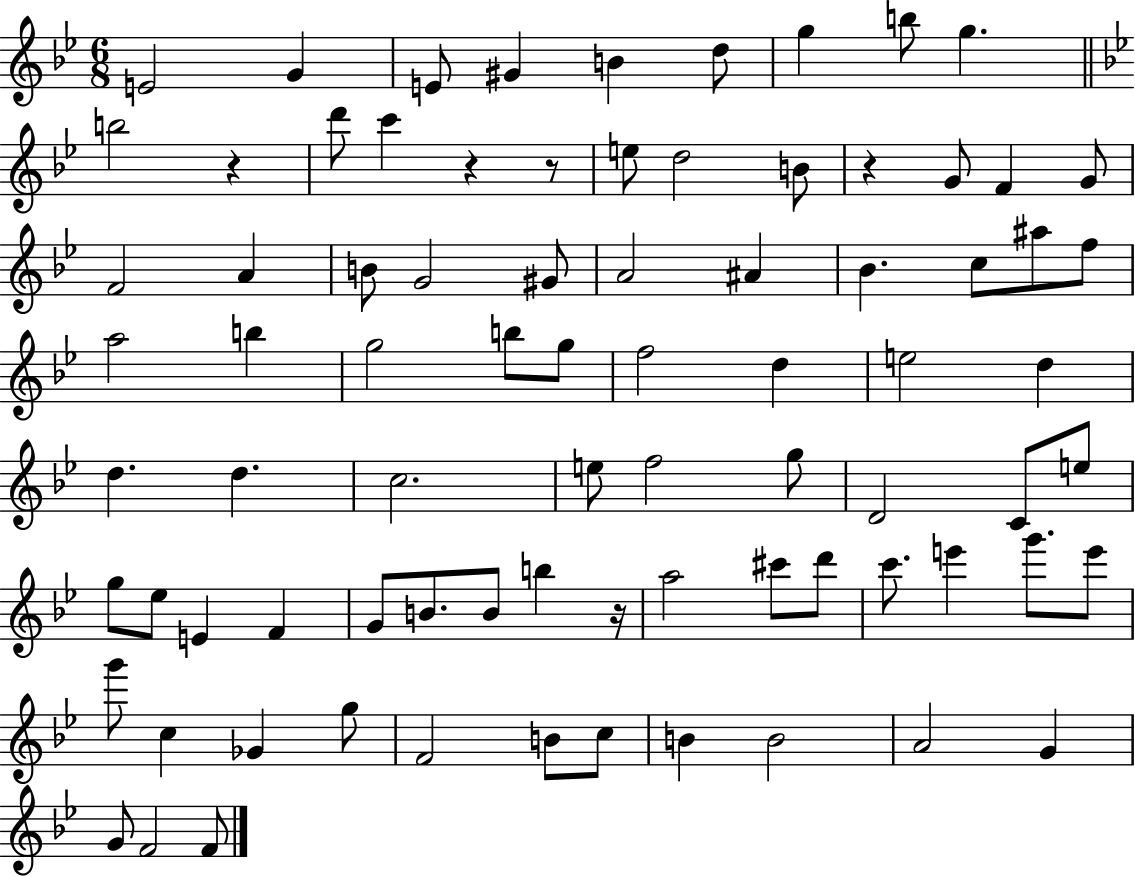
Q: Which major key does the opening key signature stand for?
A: Bb major